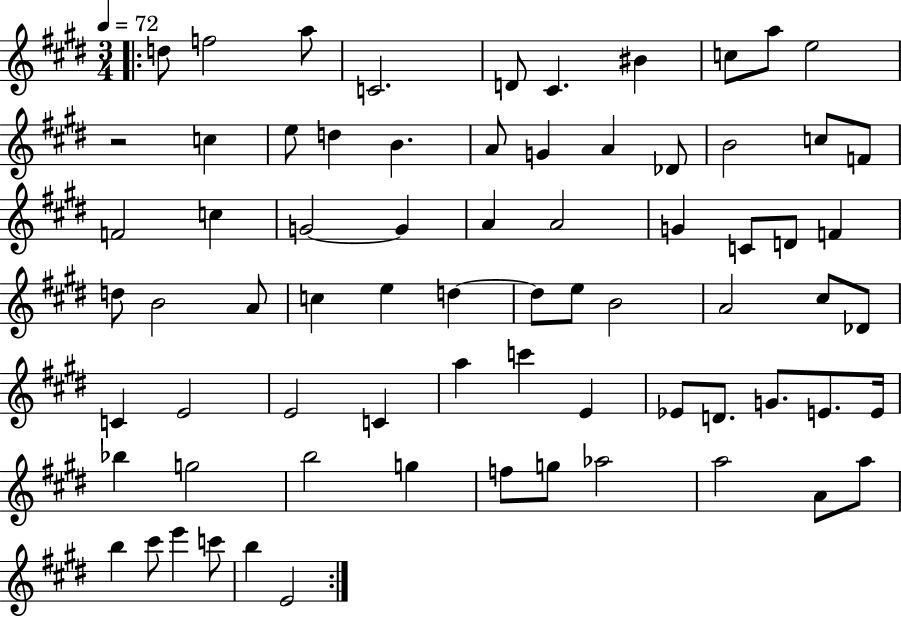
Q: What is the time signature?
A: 3/4